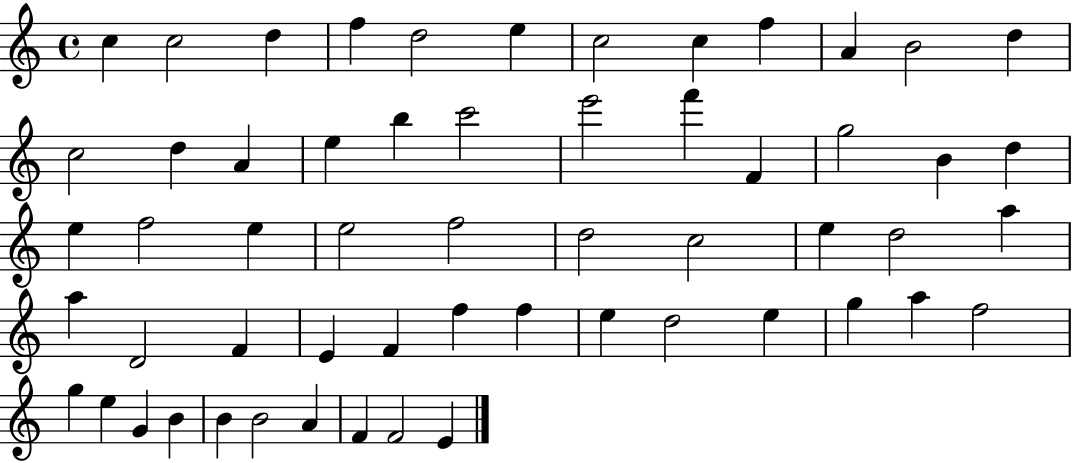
C5/q C5/h D5/q F5/q D5/h E5/q C5/h C5/q F5/q A4/q B4/h D5/q C5/h D5/q A4/q E5/q B5/q C6/h E6/h F6/q F4/q G5/h B4/q D5/q E5/q F5/h E5/q E5/h F5/h D5/h C5/h E5/q D5/h A5/q A5/q D4/h F4/q E4/q F4/q F5/q F5/q E5/q D5/h E5/q G5/q A5/q F5/h G5/q E5/q G4/q B4/q B4/q B4/h A4/q F4/q F4/h E4/q